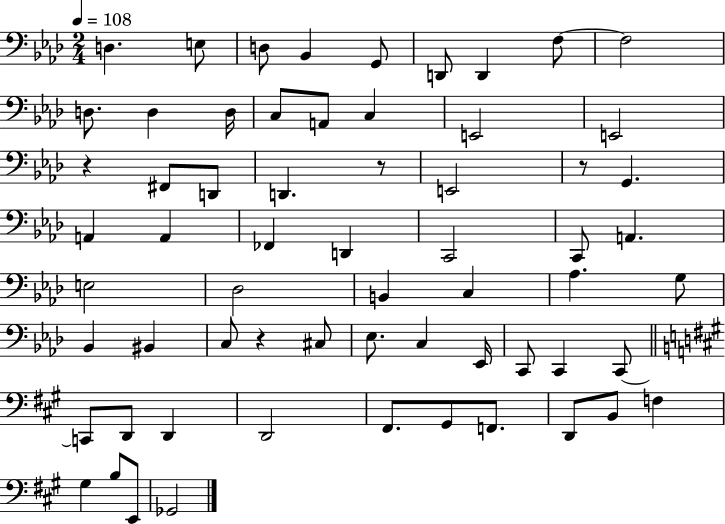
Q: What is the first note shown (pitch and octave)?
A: D3